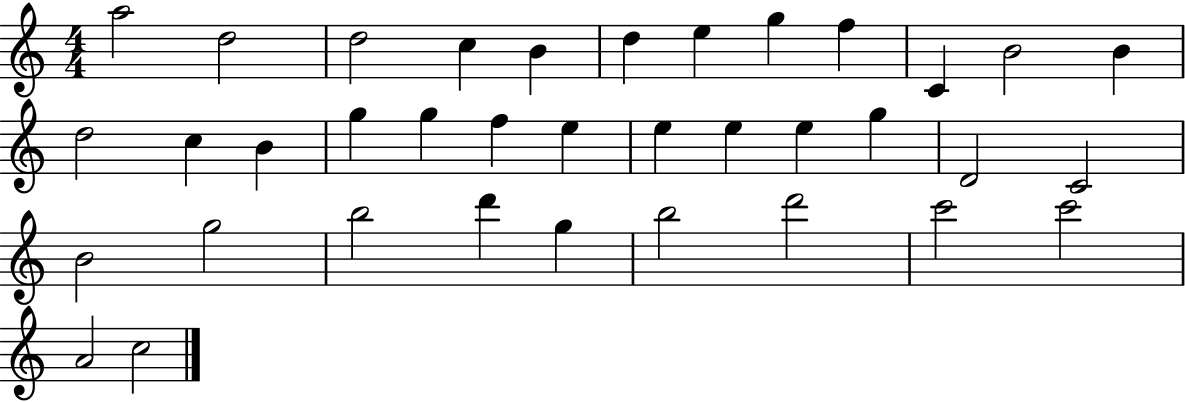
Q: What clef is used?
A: treble